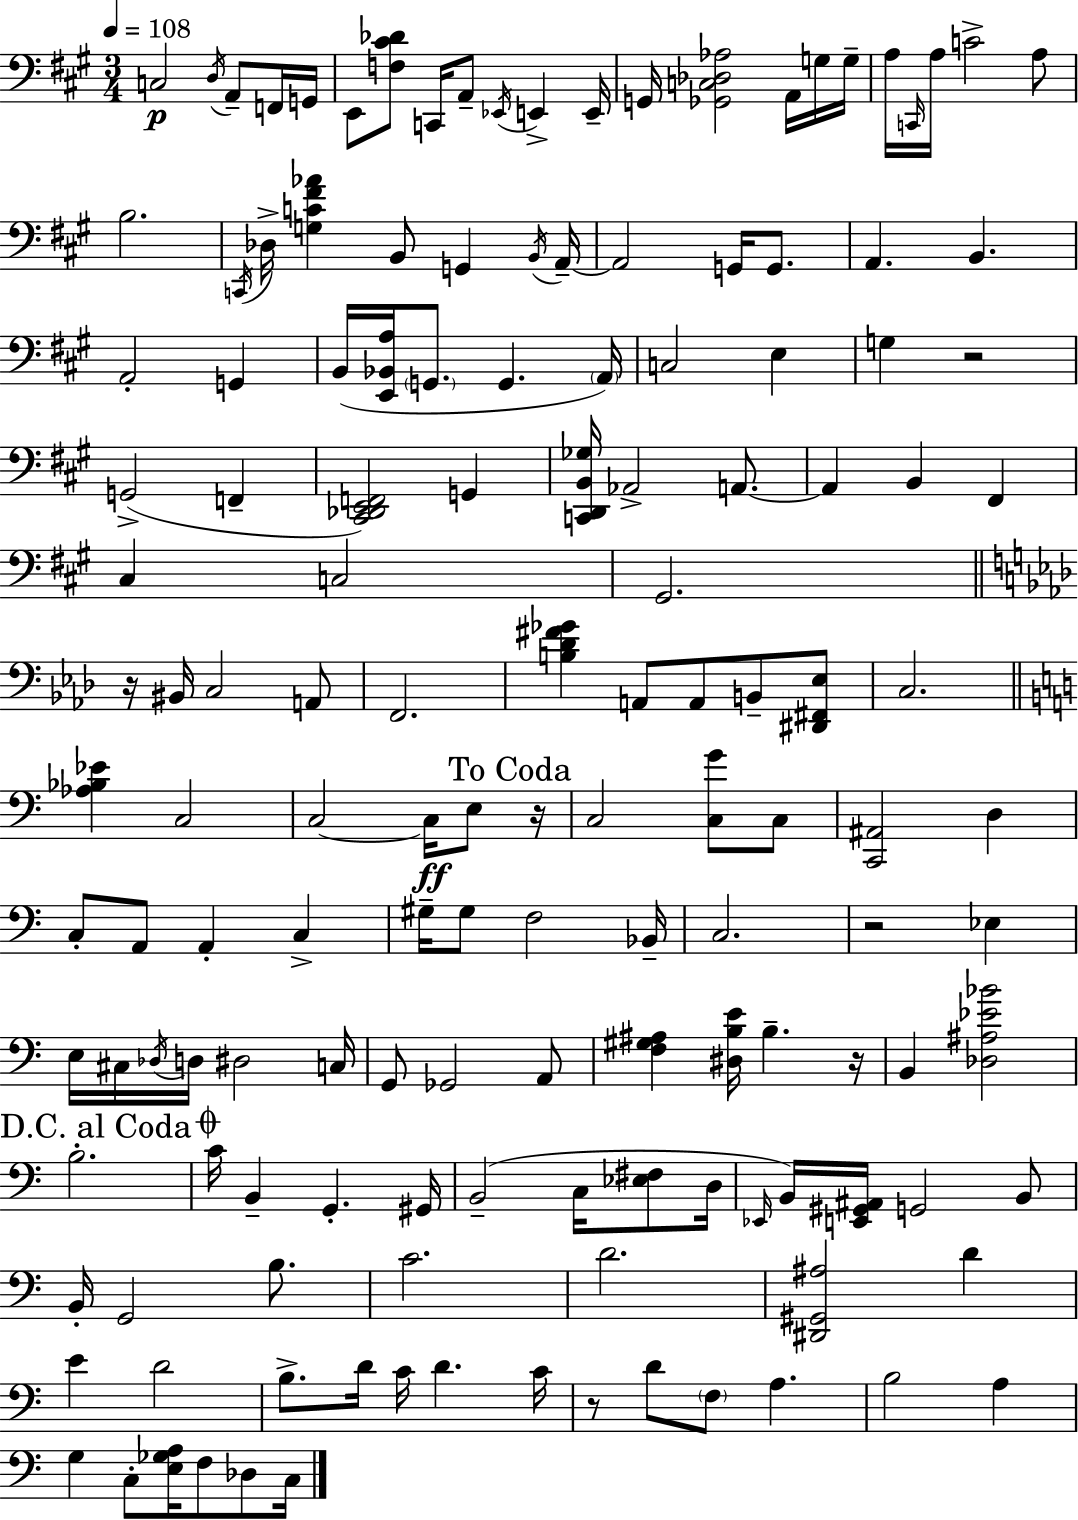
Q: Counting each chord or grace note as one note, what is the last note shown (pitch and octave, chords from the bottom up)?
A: C3